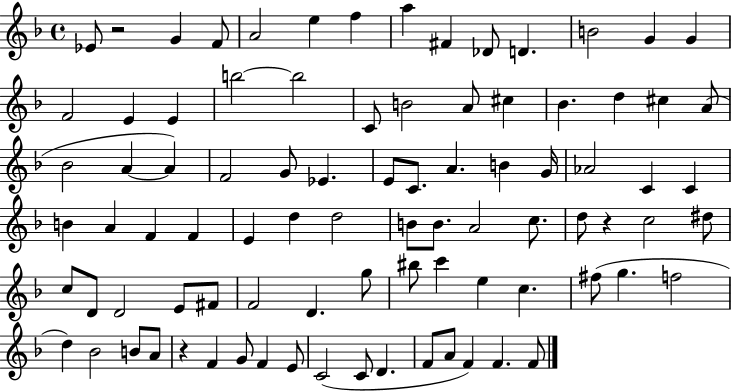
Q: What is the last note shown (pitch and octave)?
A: F4